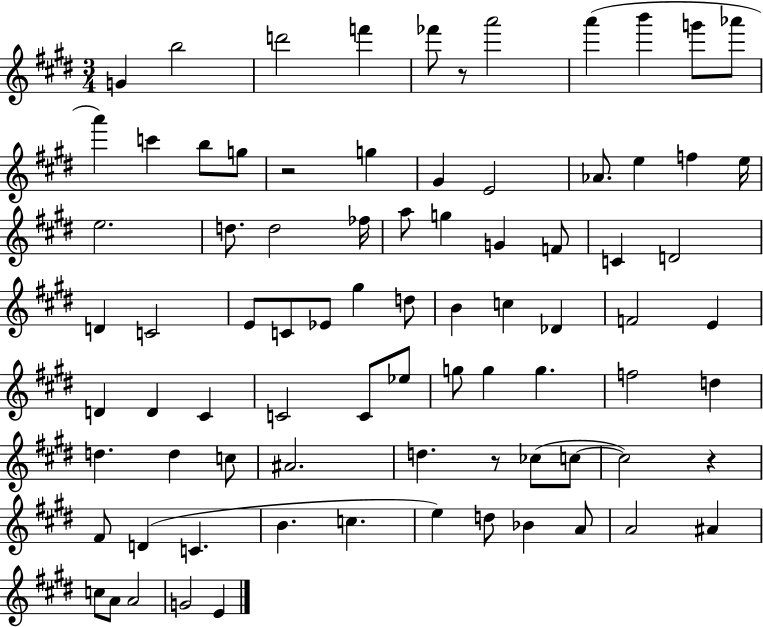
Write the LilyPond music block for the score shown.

{
  \clef treble
  \numericTimeSignature
  \time 3/4
  \key e \major
  g'4 b''2 | d'''2 f'''4 | fes'''8 r8 a'''2 | a'''4( b'''4 g'''8 aes'''8 | \break a'''4) c'''4 b''8 g''8 | r2 g''4 | gis'4 e'2 | aes'8. e''4 f''4 e''16 | \break e''2. | d''8. d''2 fes''16 | a''8 g''4 g'4 f'8 | c'4 d'2 | \break d'4 c'2 | e'8 c'8 ees'8 gis''4 d''8 | b'4 c''4 des'4 | f'2 e'4 | \break d'4 d'4 cis'4 | c'2 c'8 ees''8 | g''8 g''4 g''4. | f''2 d''4 | \break d''4. d''4 c''8 | ais'2. | d''4. r8 ces''8( c''8~ | c''2) r4 | \break fis'8 d'4( c'4. | b'4. c''4. | e''4) d''8 bes'4 a'8 | a'2 ais'4 | \break c''8 a'8 a'2 | g'2 e'4 | \bar "|."
}